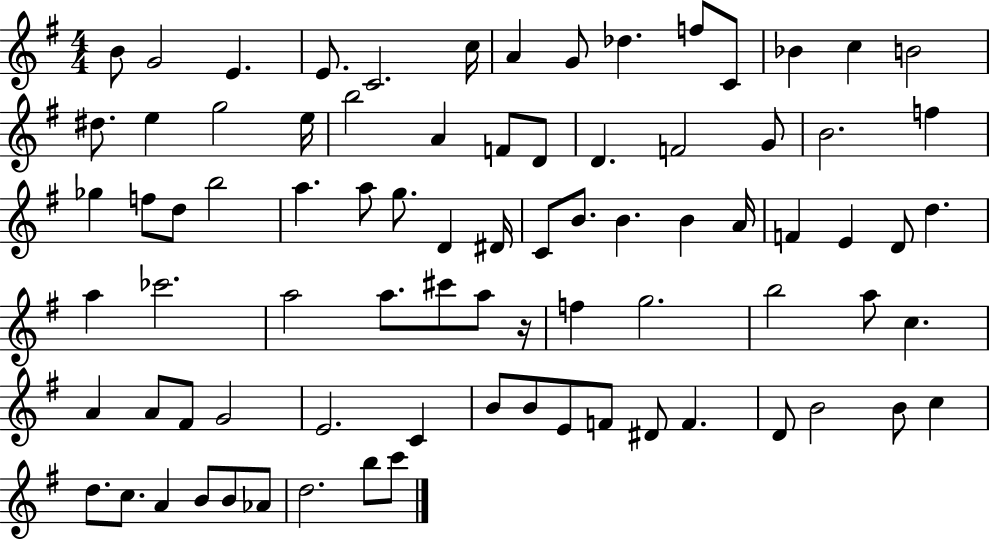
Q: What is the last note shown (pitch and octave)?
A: C6